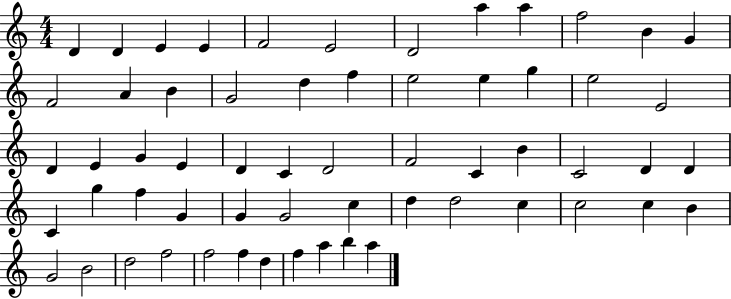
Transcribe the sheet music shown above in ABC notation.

X:1
T:
M:4/4
L:1/8
K:C
D2 D2 E2 E2 | F4 E4 | D4 a2 a2 | f4 B2 G2 |
F4 A2 B2 | G4 d2 f2 | e4 e2 g2 | e4 E4 |
D2 E2 G2 E2 | D2 C2 D4 | F4 C2 B2 | C4 D2 D2 |
C2 g2 f2 G2 | G2 G4 c2 | d2 d4 c2 | c4 c2 B2 |
G4 B4 | d4 f4 | f4 f2 d2 | f2 a2 b2 a2 |]